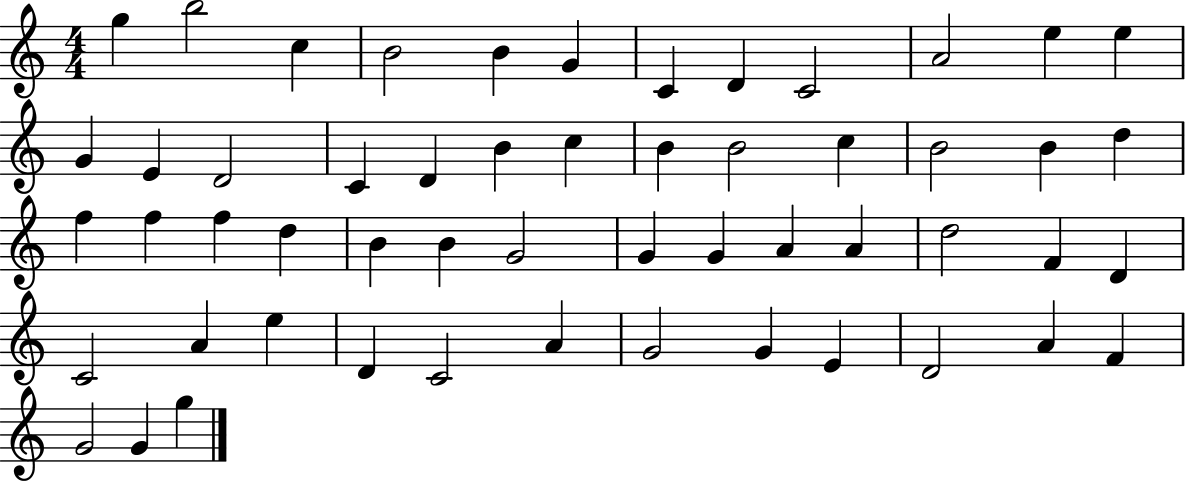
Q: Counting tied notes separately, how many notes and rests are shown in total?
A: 54